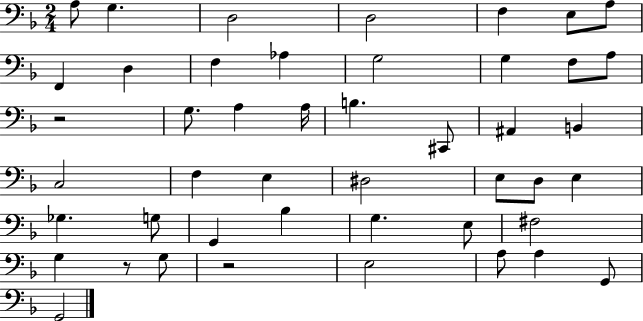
{
  \clef bass
  \numericTimeSignature
  \time 2/4
  \key f \major
  a8 g4. | d2 | d2 | f4 e8 a8 | \break f,4 d4 | f4 aes4 | g2 | g4 f8 a8 | \break r2 | g8. a4 a16 | b4. cis,8 | ais,4 b,4 | \break c2 | f4 e4 | dis2 | e8 d8 e4 | \break ges4. g8 | g,4 bes4 | g4. e8 | fis2 | \break g4 r8 g8 | r2 | e2 | a8 a4 g,8 | \break g,2 | \bar "|."
}